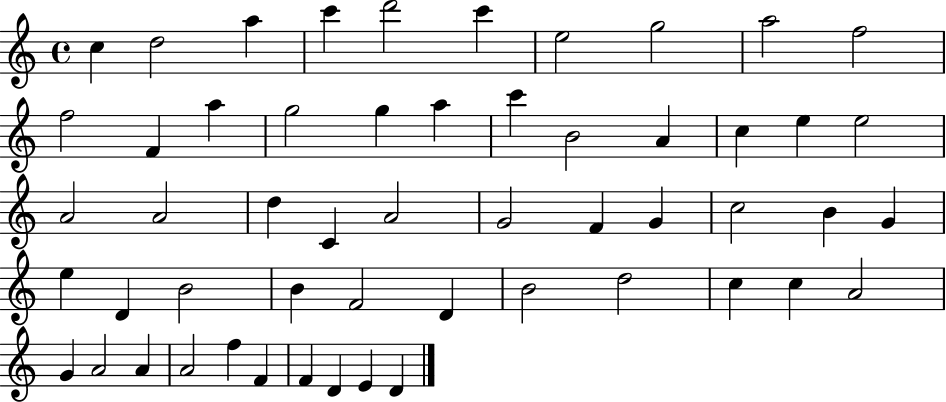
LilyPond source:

{
  \clef treble
  \time 4/4
  \defaultTimeSignature
  \key c \major
  c''4 d''2 a''4 | c'''4 d'''2 c'''4 | e''2 g''2 | a''2 f''2 | \break f''2 f'4 a''4 | g''2 g''4 a''4 | c'''4 b'2 a'4 | c''4 e''4 e''2 | \break a'2 a'2 | d''4 c'4 a'2 | g'2 f'4 g'4 | c''2 b'4 g'4 | \break e''4 d'4 b'2 | b'4 f'2 d'4 | b'2 d''2 | c''4 c''4 a'2 | \break g'4 a'2 a'4 | a'2 f''4 f'4 | f'4 d'4 e'4 d'4 | \bar "|."
}